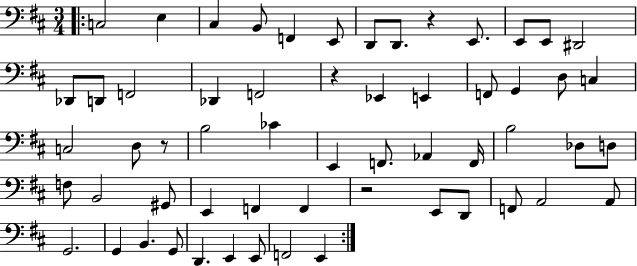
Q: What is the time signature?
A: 3/4